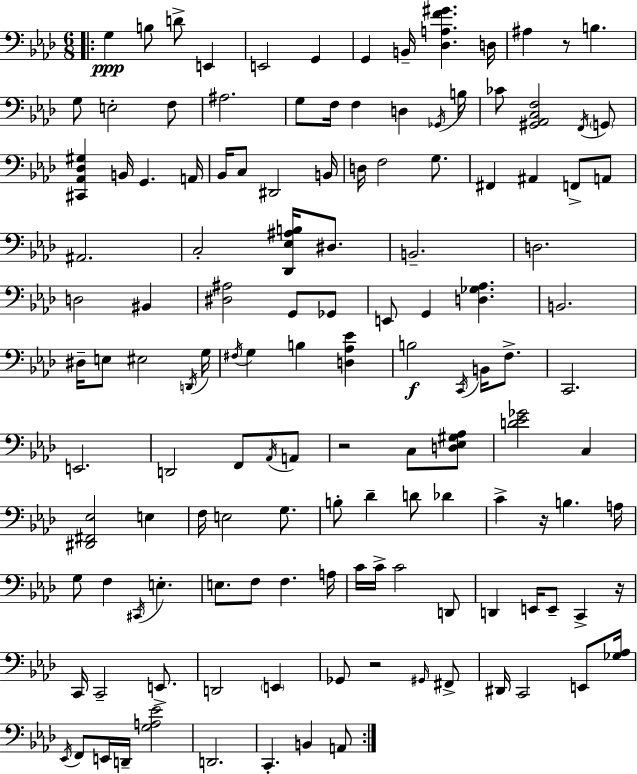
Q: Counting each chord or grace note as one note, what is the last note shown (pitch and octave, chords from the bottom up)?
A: A2